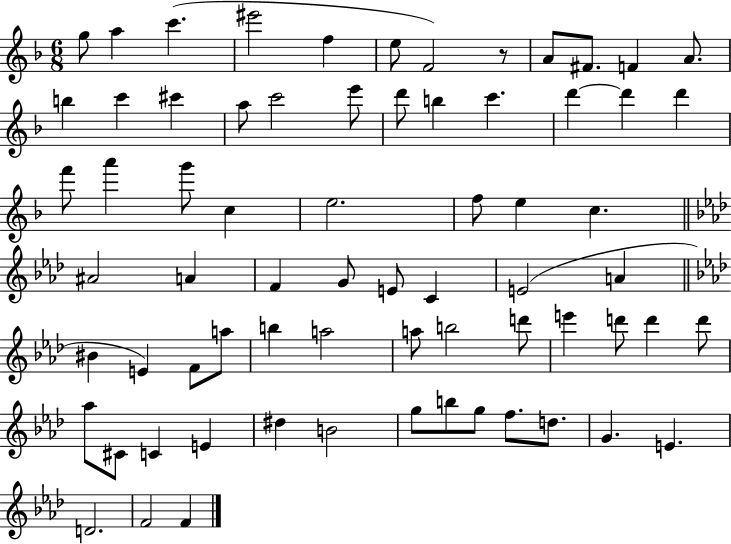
{
  \clef treble
  \numericTimeSignature
  \time 6/8
  \key f \major
  g''8 a''4 c'''4.( | eis'''2 f''4 | e''8 f'2) r8 | a'8 fis'8. f'4 a'8. | \break b''4 c'''4 cis'''4 | a''8 c'''2 e'''8 | d'''8 b''4 c'''4. | d'''4~ d'''4 d'''4 | \break f'''8 a'''4 g'''8 c''4 | e''2. | f''8 e''4 c''4. | \bar "||" \break \key aes \major ais'2 a'4 | f'4 g'8 e'8 c'4 | e'2( a'4 | \bar "||" \break \key aes \major bis'4 e'4) f'8 a''8 | b''4 a''2 | a''8 b''2 d'''8 | e'''4 d'''8 d'''4 d'''8 | \break aes''8 cis'8 c'4 e'4 | dis''4 b'2 | g''8 b''8 g''8 f''8. d''8. | g'4. e'4. | \break d'2. | f'2 f'4 | \bar "|."
}